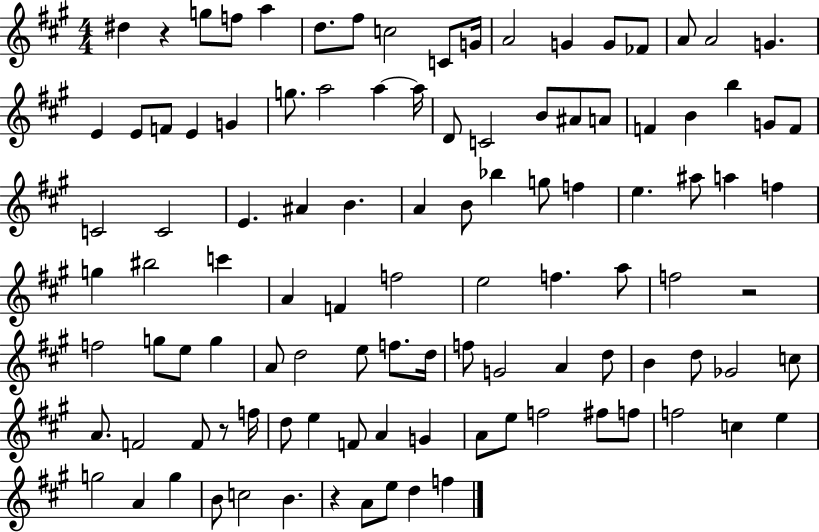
{
  \clef treble
  \numericTimeSignature
  \time 4/4
  \key a \major
  dis''4 r4 g''8 f''8 a''4 | d''8. fis''8 c''2 c'8 g'16 | a'2 g'4 g'8 fes'8 | a'8 a'2 g'4. | \break e'4 e'8 f'8 e'4 g'4 | g''8. a''2 a''4~ a''16 | d'8 c'2 b'8 ais'8 a'8 | f'4 b'4 b''4 g'8 f'8 | \break c'2 c'2 | e'4. ais'4 b'4. | a'4 b'8 bes''4 g''8 f''4 | e''4. ais''8 a''4 f''4 | \break g''4 bis''2 c'''4 | a'4 f'4 f''2 | e''2 f''4. a''8 | f''2 r2 | \break f''2 g''8 e''8 g''4 | a'8 d''2 e''8 f''8. d''16 | f''8 g'2 a'4 d''8 | b'4 d''8 ges'2 c''8 | \break a'8. f'2 f'8 r8 f''16 | d''8 e''4 f'8 a'4 g'4 | a'8 e''8 f''2 fis''8 f''8 | f''2 c''4 e''4 | \break g''2 a'4 g''4 | b'8 c''2 b'4. | r4 a'8 e''8 d''4 f''4 | \bar "|."
}